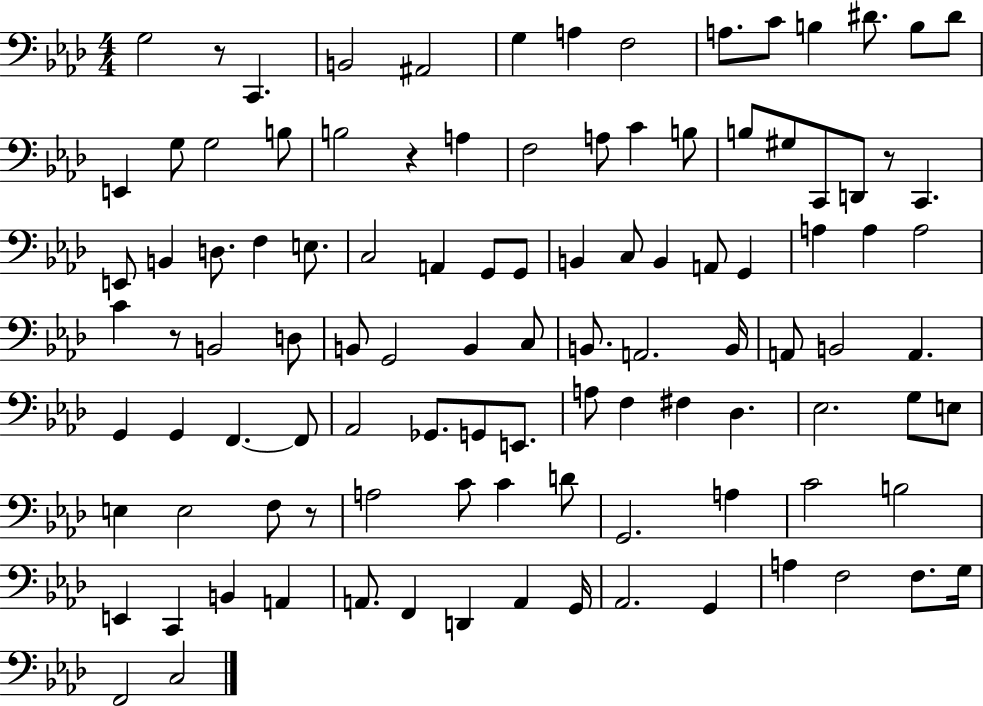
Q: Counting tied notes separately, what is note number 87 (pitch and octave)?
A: B2